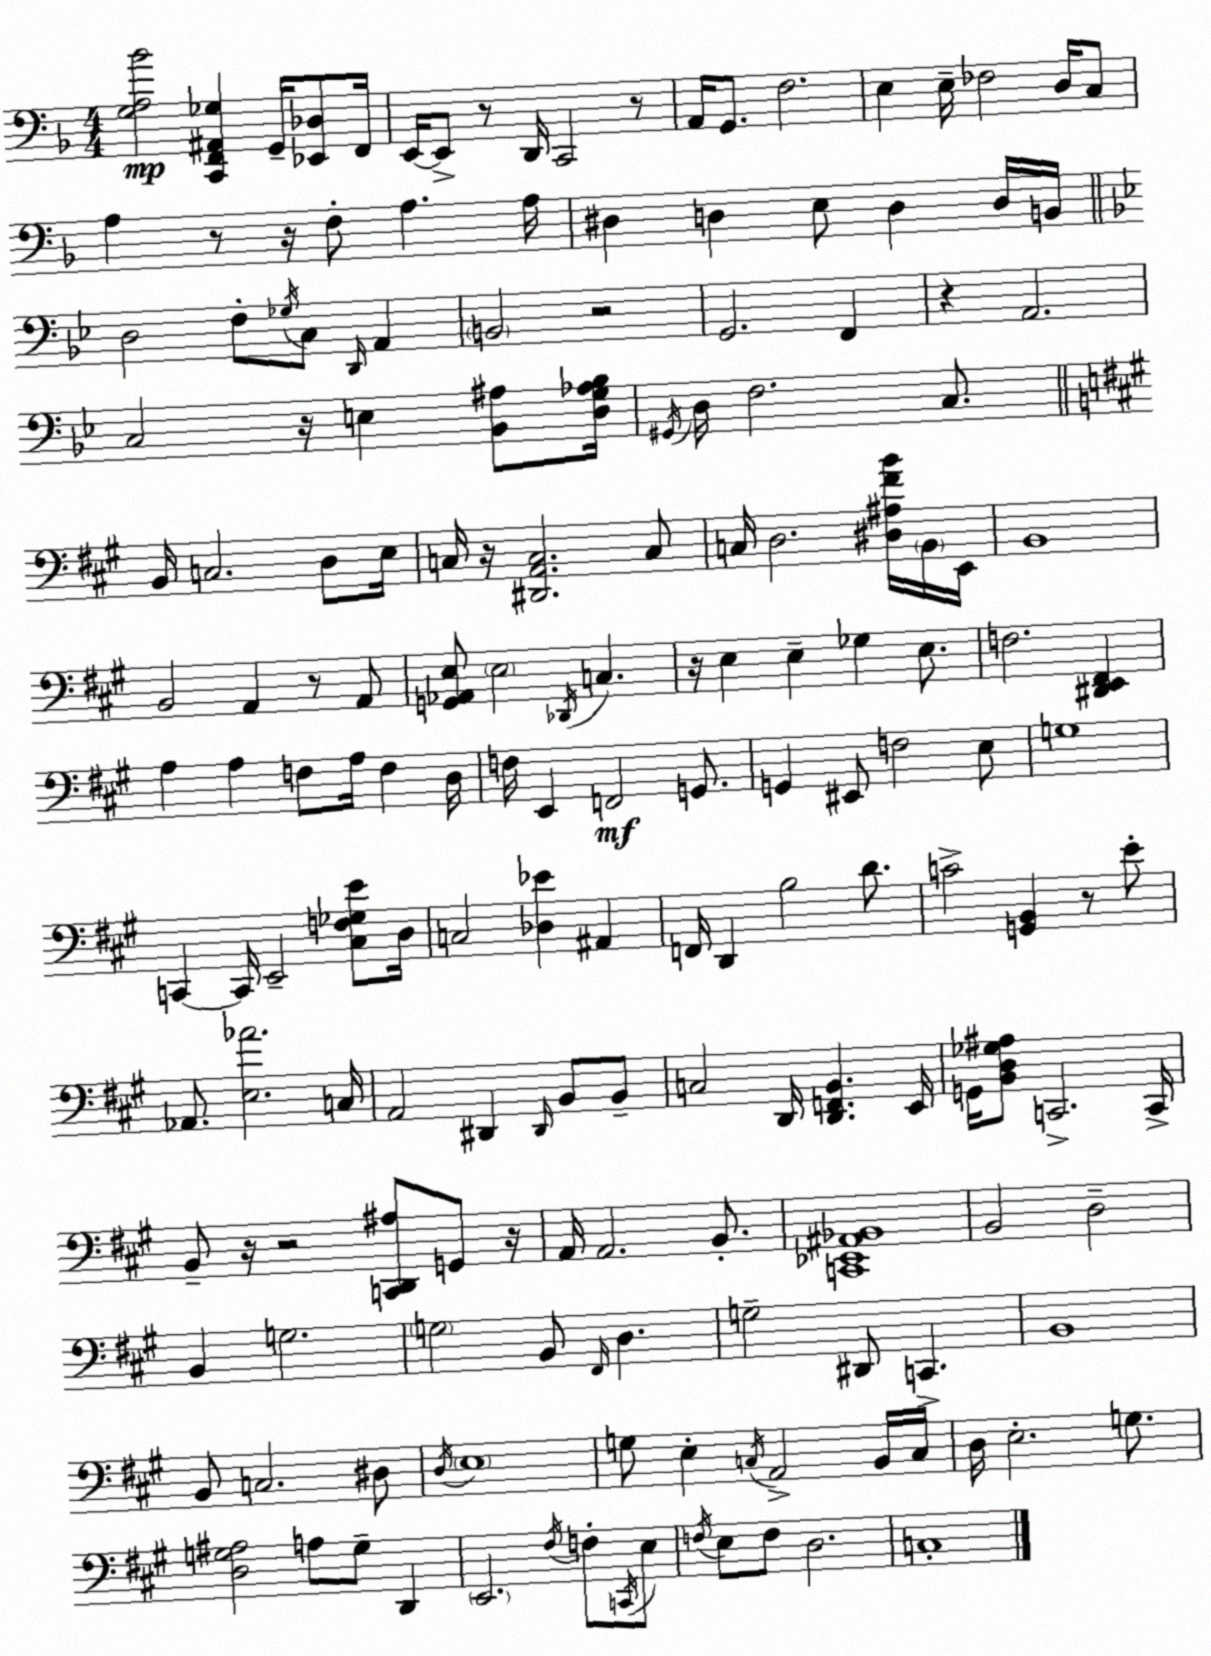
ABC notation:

X:1
T:
M:4/4
L:1/8
K:Dm clef=bass
!mp![G,A,B]4 [C,,F,,^A,,_G,]2 !tenuto!=G,,/2 [_E,,_D,] F,,/2 | E,,/2- !accent!E,, z D,,/2 C,,4 z | A,,/2 G,,3/2 F,6 | E,2 !tenuto!E,/2 _F,4 D,/2 C, |
A,2 z z/2 .F, A,3 A,/2 | ^D,2 =D,2 E, =D,2 =D,/2 =B,,/2 ||
K:Bb clef=bass
D,4 .F, {/_G,/2} C, {D,,/2} A,,2 | =B,,4 z4 | G,,6 F,,2 | z2 A,,6 |
C,4 z/2 =E,2 [B,,^A,] [D,G,_A,B,]/2 | {/^G,,/2} D,/2 F,6 C,3/2 ||
K:A clef=bass
B,,/2 =C,6 D, E,/2 | =C,/2 z/2 [^D,,A,,=C,]6 =C, | =C,/2 D,6 [^D,^A,FB]/2 B,,/2 E,,/2 | B,,8 |
B,,4 A,,2 z A,, | [=G,,_A,,E,] E,4 {/_D,,/2} =C,3 | z/2 E,2 !tenuto!E,2 _G,2 E,3/2 | =F,6 [^D,,E,,^F,,]2 |
A,2 A,2 =F, A,/2 =F,2 D,/2 | =F,/2 E,,2 !mf!=F,,4 =G,,3/2 | =G,,2 ^E,, =F,4 =E, | =G,8 |
=C,,2- =C,,/2 !tenuto!E,,4 [^C,=F,_G,E] D,/2 | =C,4 [_D,_E]2 ^A,,2 | =F,,/2 D,,2 B,4 D3/2 | !accent!=C4 [=G,,B,,]2 z .E |
_A,,3/2 [E,_A]6 =C,/2 | A,,4 ^D,,2 {^D,,/2} B,, !tenuto!B,, | =C,4 D,,/2 [D,,=F,,B,,]3 E,,/2 | =G,,/2 [B,,D,_G,^A,] !accent!=C,,6 !accent!=C,,/2 |
!tenuto!B,, z/2 z4 [=C,,D,,^A,] =G,, z/2 | A,,/2 A,,6 .B,,3/2 | [=C,,_E,,^A,,_B,,]8 | B,,4 !tenuto!D,4 |
B,,2 =G,6 | =G,4 B,, {F,,/2} D,3 | !tenuto!=G,4 ^D,, !accent!=C,,3 | B,,8 |
B,, =C,6 ^D, | {/D,/2} E,8 | =G, .E,2 {/=C,/2} !accent!A,,4 B,,/2 =C,/2 | D,/2 .E,6 =G,3/2 |
[D,=G,^A,]4 =A, !tenuto!=G, D,,2 | E,,6 {/F,/2} .=F, {/=C,,/2} E, | {/=F,/2} E, =F, D,6 | .=C,8 |]